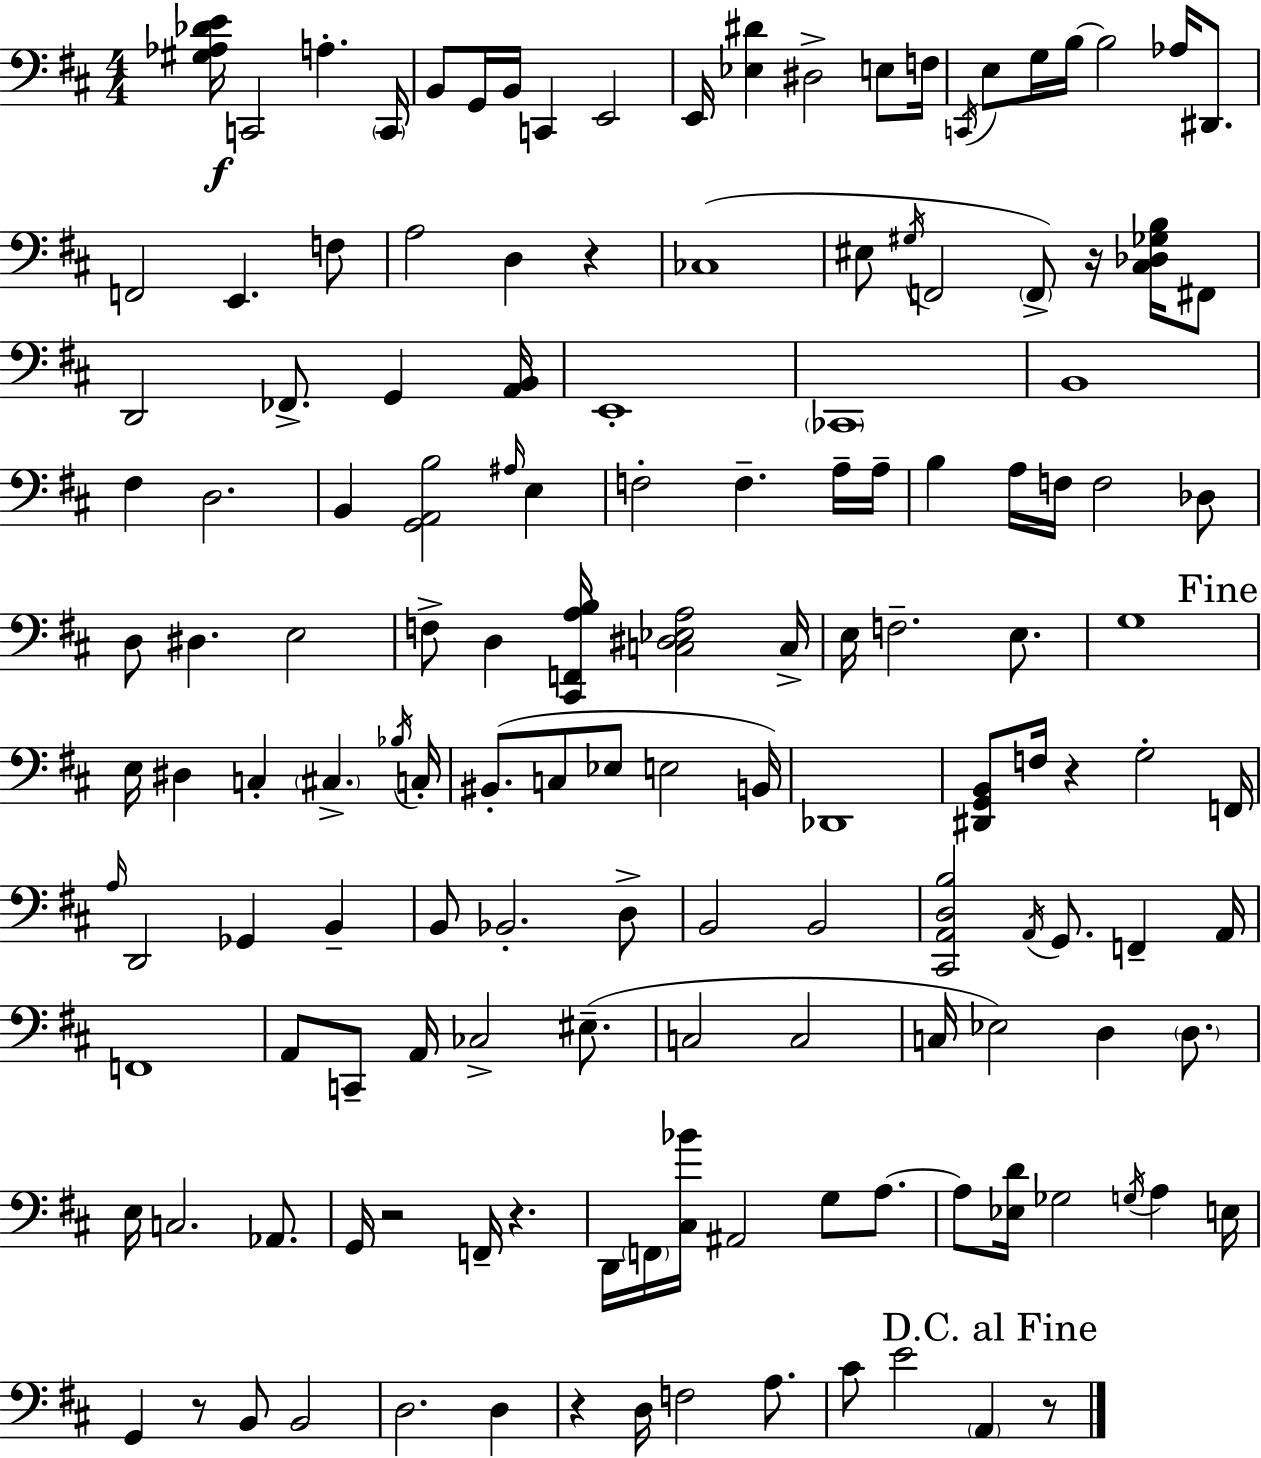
{
  \clef bass
  \numericTimeSignature
  \time 4/4
  \key d \major
  <gis aes des' e'>16\f c,2 a4.-. \parenthesize c,16 | b,8 g,16 b,16 c,4 e,2 | e,16 <ees dis'>4 dis2-> e8 f16 | \acciaccatura { c,16 } e8 g16 b16~ b2 aes16 dis,8. | \break f,2 e,4. f8 | a2 d4 r4 | ces1( | eis8 \acciaccatura { gis16 } f,2 \parenthesize f,8->) r16 <cis des ges b>16 fis,8 | \break d,2 fes,8.-> g,4 <a, b,>16 | e,1-. | \parenthesize ces,1 | b,1 | \break fis4 d2. | b,4 <g, a, b>2 \grace { ais16 } e4 | f2-. f4.-- a16-- a16-- | b4 a16 f16 f2 des8 | \break d8 dis4. e2 | f8-> d4 <cis, f, a b>16 <c dis ees a>2 c16-> | e16 f2.-- e8. | g1 | \break \once \override Score.RehearsalMark.break-visibility = #begin-of-line-invisible \once \override Score.RehearsalMark.self-alignment-X = #RIGHT \mark "Fine" e16 dis4 c4-. \parenthesize cis4.-> \acciaccatura { bes16 } c16-. | bis,8.-.( c8 ees8 e2 b,16) | des,1 | <dis, g, b,>8 f16 r4 g2-. f,16 | \break \grace { a16 } d,2 ges,4 b,4-- | b,8 bes,2.-. d8-> | b,2 b,2 | <cis, a, d b>2 \acciaccatura { a,16 } g,8. f,4-- a,16 | \break f,1 | a,8 c,8-- a,16 ces2-> eis8.--( | c2 c2 | c16 ees2) d4 \parenthesize d8. | \break e16 c2. aes,8. | g,16 r2 f,16-- r4. | d,16 \parenthesize f,16 <cis bes'>16 ais,2 g8 a8.~ | a8 <ees d'>16 ges2 \acciaccatura { g16 } a4 e16 | \break g,4 r8 b,8 b,2 | d2. d4 | r4 d16 f2 a8. | cis'8 e'2 \parenthesize a,4 r8 | \break \once \override Score.RehearsalMark.break-visibility = #begin-of-line-invisible \once \override Score.RehearsalMark.self-alignment-X = #RIGHT \mark "D.C. al Fine" \bar "|."
}